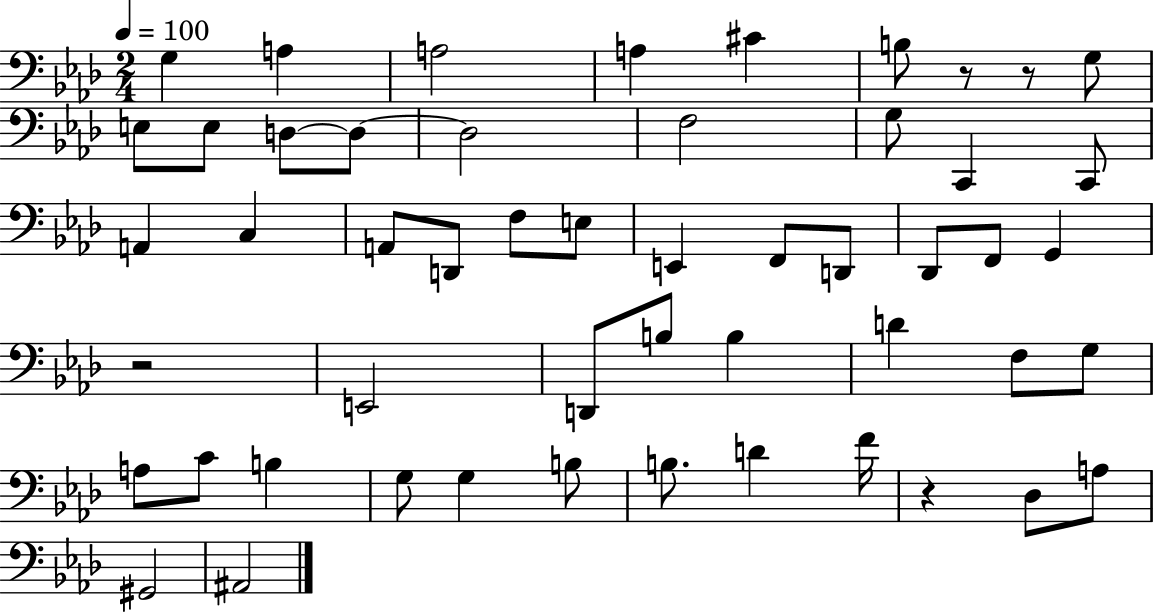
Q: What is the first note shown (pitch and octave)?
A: G3